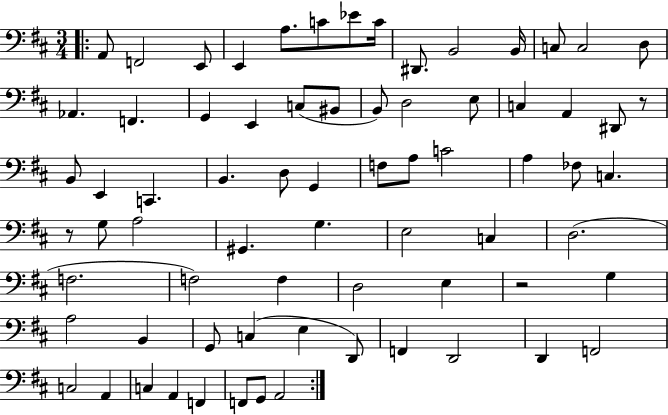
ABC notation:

X:1
T:
M:3/4
L:1/8
K:D clef=bass
|: A,, =F,,4 E,, | E,,2 A,3/2 =C _E =C/2 | ^D,,3/2 B,,4 B,,/2 | =C, =C,4 D, |
_A,,3 =F,,3 | G,,2 E,,2 (=C, ^B,, | B,,) D,4 E, | =C,2 A,,2 ^D,, z |
B,, E,,2 =C,,3 | B,,3 D, G,,2 | =F, A, =C4 | A,2 _F, =C,3 |
z G, A,4 | ^G,,3 =G,3 | E,4 =C,2 | (D,6 |
=F,6 | =F,4) =F,2 | D,4 E,2 | z4 G,2 |
A,4 B,,2 | G,, (=C,2 E,2 D,,) | =F,,2 D,,4 | D,,2 =F,,4 |
=C,4 A,,2 | =C,2 A,,2 =F,,2 | =F,, G,, A,,4 :|